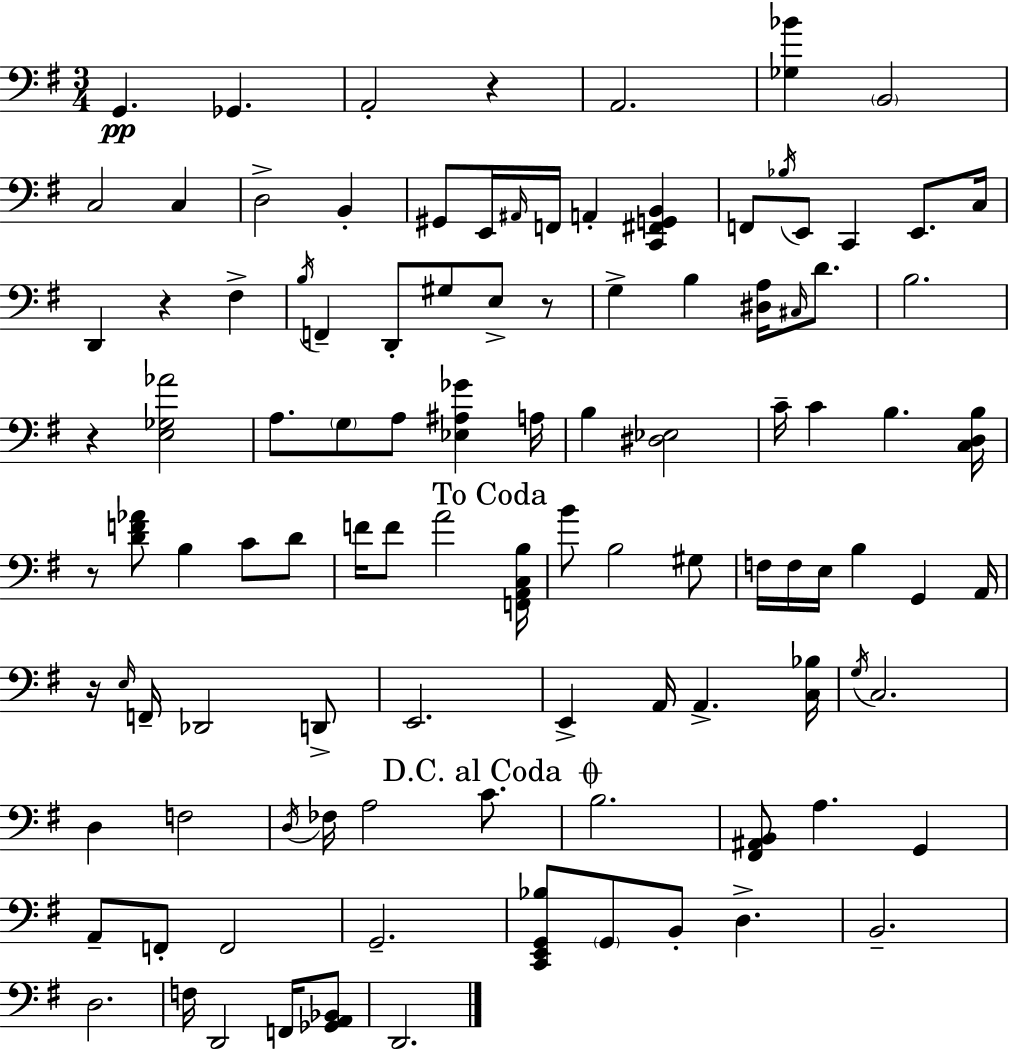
X:1
T:
M:3/4
L:1/8
K:G clef=bass
!pp!G,,3 _G,,3 | .A,,4 z2 | A,,6 | [_G,_B]2 =B,,4 |
C,4 C,2 | !accent!D,4 .B,,2 | ^G,, E,,/2 {^A,,/2} =F,,/2 .=A,,2 [C,,^F,,=G,,B,,]2 | =F,, {/_B,/2} E,, C,,2 E,,3/2 C,/2 |
D,,2 z2 !accent!F,2 | {/B,/2} !tenuto!=F,,2 .D,, ^G, !accent!E, z | !accent!G,2 B,2 [^D,A,]/2 {^C,/2} =D3/2 | B,6 |
z2 [E,_G,_A]4 | A,3/2 G, A, [_E,^A,_G]2 =A,/2 | B,2 [^D,_E,]4 | !tenuto!C/2 C2 B,3 [C,D,B,]/2 |
z [D=F_A] B,2 C D | =F/2 =F A4 [=F,,A,,C,B,]/2 "^To Coda"| B B,4 ^G, | =F,/2 =F,/2 E,/2 B,2 G,,2 A,,/2 |
z/2 {E,/2} !tenuto!=F,,/2 _D,,4 !accent!=D,, | E,,6 | !accent!E,,2 A,,/2 !accent!A,,3 [C,_B,]/2 | {/G,/2} C,6 |
D,2 =F,4 | {/D,/2} _F,/2 A,4 C3/2 "^D.C. al Coda"| !coda!B,6 | [F,,^A,,B,,] =A,3 G,,2 |
!tenuto!A,, .=F,, =F,,4 | !tenuto!G,,6 | [C,,E,,G,,_B,] G,, .=B,, !accent!D,3 | !tenuto!B,,6 |
D,6 | =F,/2 D,,4 =F,,/2 [_G,,A,,_B,,] | D,,6 |]